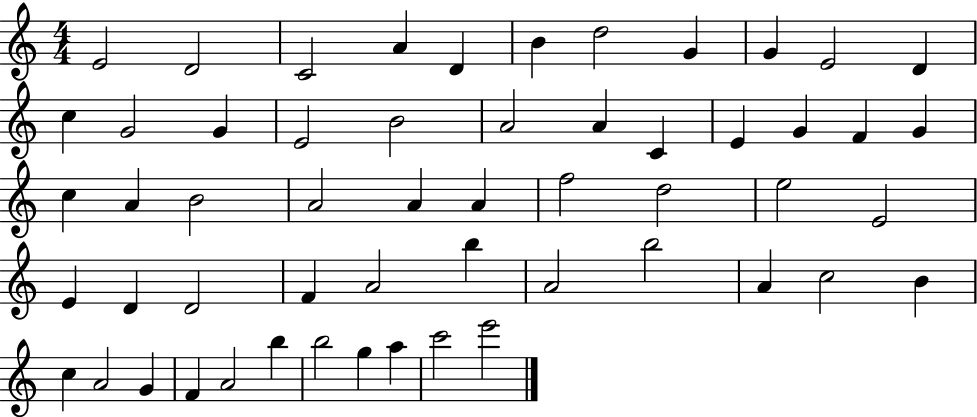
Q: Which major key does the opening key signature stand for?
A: C major